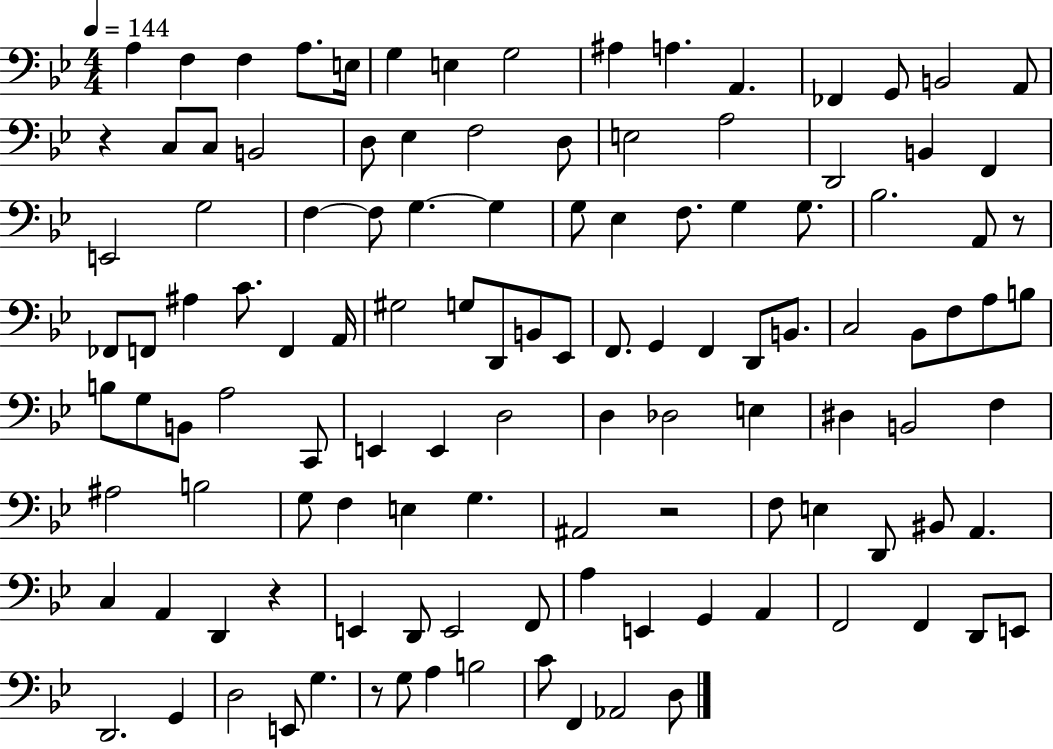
A3/q F3/q F3/q A3/e. E3/s G3/q E3/q G3/h A#3/q A3/q. A2/q. Fb2/q G2/e B2/h A2/e R/q C3/e C3/e B2/h D3/e Eb3/q F3/h D3/e E3/h A3/h D2/h B2/q F2/q E2/h G3/h F3/q F3/e G3/q. G3/q G3/e Eb3/q F3/e. G3/q G3/e. Bb3/h. A2/e R/e Fb2/e F2/e A#3/q C4/e. F2/q A2/s G#3/h G3/e D2/e B2/e Eb2/e F2/e. G2/q F2/q D2/e B2/e. C3/h Bb2/e F3/e A3/e B3/e B3/e G3/e B2/e A3/h C2/e E2/q E2/q D3/h D3/q Db3/h E3/q D#3/q B2/h F3/q A#3/h B3/h G3/e F3/q E3/q G3/q. A#2/h R/h F3/e E3/q D2/e B#2/e A2/q. C3/q A2/q D2/q R/q E2/q D2/e E2/h F2/e A3/q E2/q G2/q A2/q F2/h F2/q D2/e E2/e D2/h. G2/q D3/h E2/e G3/q. R/e G3/e A3/q B3/h C4/e F2/q Ab2/h D3/e